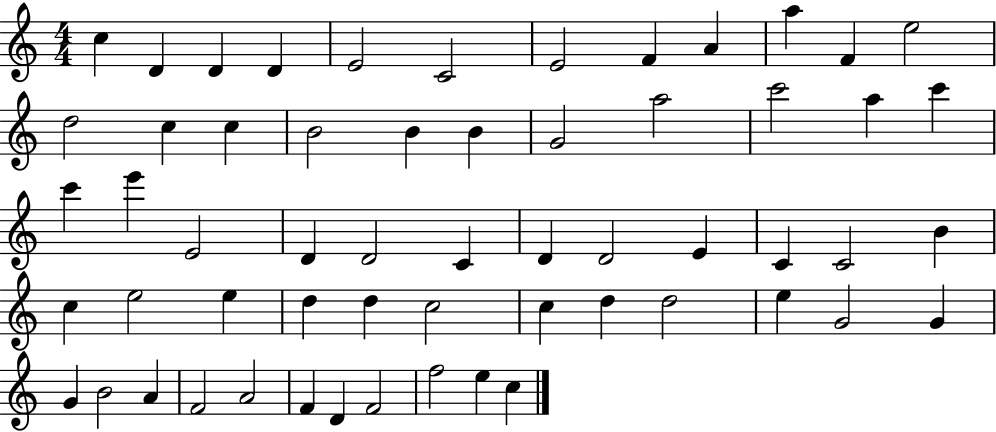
X:1
T:
M:4/4
L:1/8
K:C
c2 D2 D2 D2 | E4 C4 | E4 F2 A2 | a2 F2 e4 |
d4 c2 c2 | B4 B2 B2 | G4 a4 | c'4 a2 c'2 |
c'2 e'2 E4 | D2 D4 C2 | D2 D4 E2 | C2 C4 B2 |
c2 e4 e2 | d2 d2 c4 | c2 d2 d4 | e2 G4 G2 |
G2 B4 A2 | F4 A4 | F2 D2 F4 | f4 e2 c2 |]